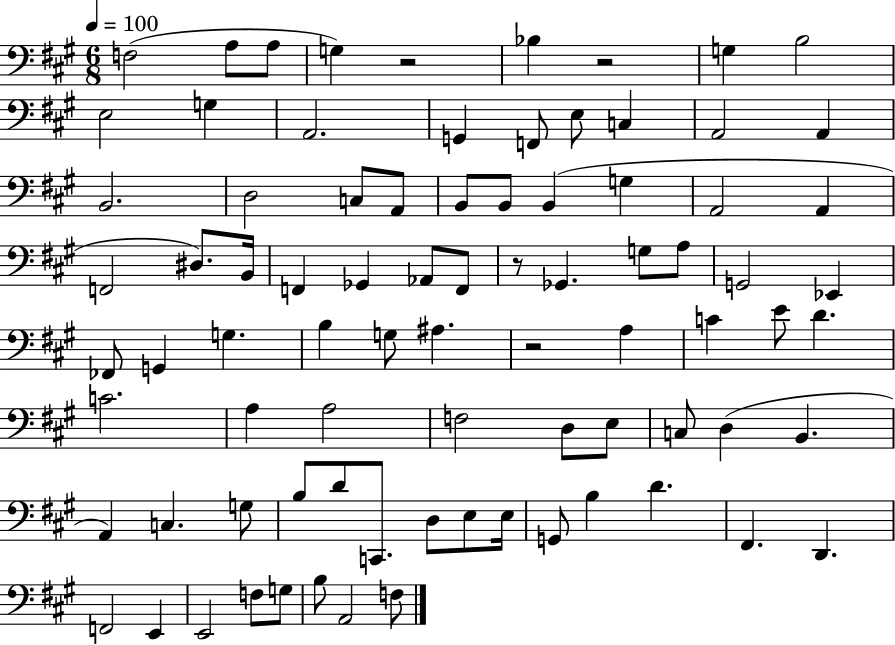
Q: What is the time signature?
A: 6/8